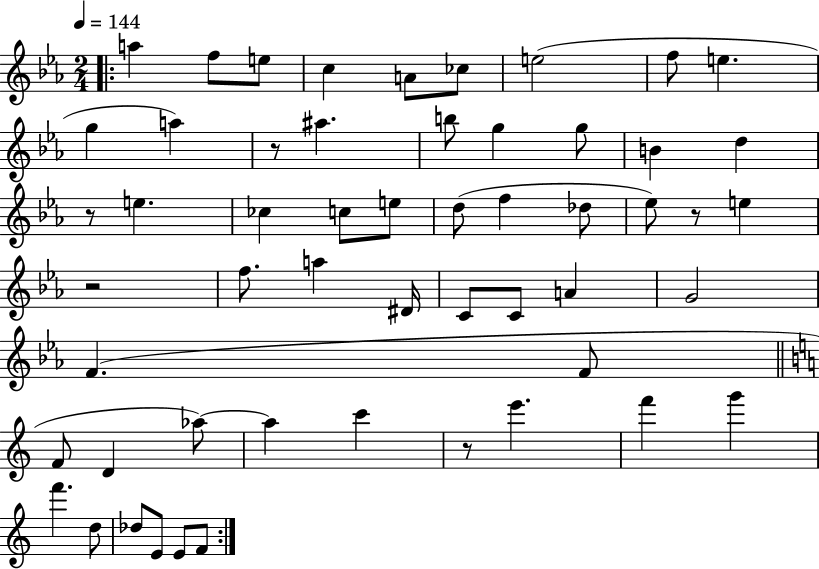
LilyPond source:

{
  \clef treble
  \numericTimeSignature
  \time 2/4
  \key ees \major
  \tempo 4 = 144
  \repeat volta 2 { \bar ".|:" a''4 f''8 e''8 | c''4 a'8 ces''8 | e''2( | f''8 e''4. | \break g''4 a''4) | r8 ais''4. | b''8 g''4 g''8 | b'4 d''4 | \break r8 e''4. | ces''4 c''8 e''8 | d''8( f''4 des''8 | ees''8) r8 e''4 | \break r2 | f''8. a''4 dis'16 | c'8 c'8 a'4 | g'2 | \break f'4.( f'8 | \bar "||" \break \key c \major f'8 d'4 aes''8~) | aes''4 c'''4 | r8 e'''4. | f'''4 g'''4 | \break f'''4. d''8 | des''8 e'8 e'8 f'8 | }
}